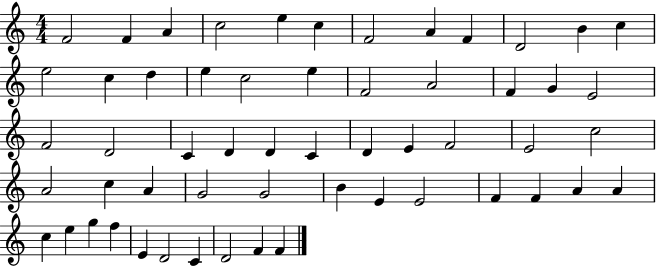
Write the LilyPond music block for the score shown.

{
  \clef treble
  \numericTimeSignature
  \time 4/4
  \key c \major
  f'2 f'4 a'4 | c''2 e''4 c''4 | f'2 a'4 f'4 | d'2 b'4 c''4 | \break e''2 c''4 d''4 | e''4 c''2 e''4 | f'2 a'2 | f'4 g'4 e'2 | \break f'2 d'2 | c'4 d'4 d'4 c'4 | d'4 e'4 f'2 | e'2 c''2 | \break a'2 c''4 a'4 | g'2 g'2 | b'4 e'4 e'2 | f'4 f'4 a'4 a'4 | \break c''4 e''4 g''4 f''4 | e'4 d'2 c'4 | d'2 f'4 f'4 | \bar "|."
}